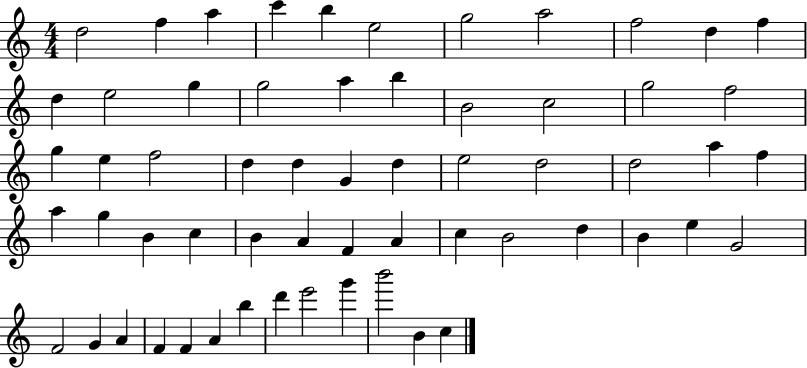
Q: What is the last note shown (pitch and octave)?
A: C5